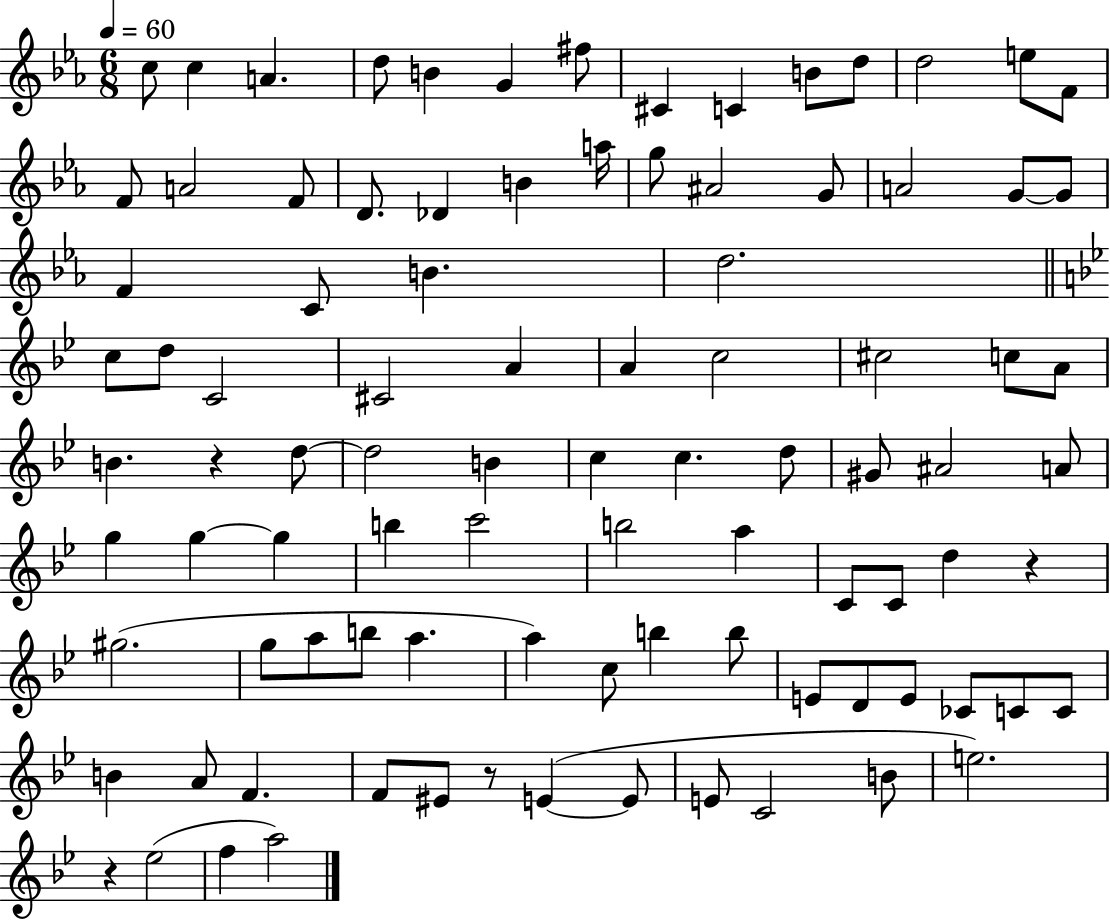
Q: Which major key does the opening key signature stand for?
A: Eb major